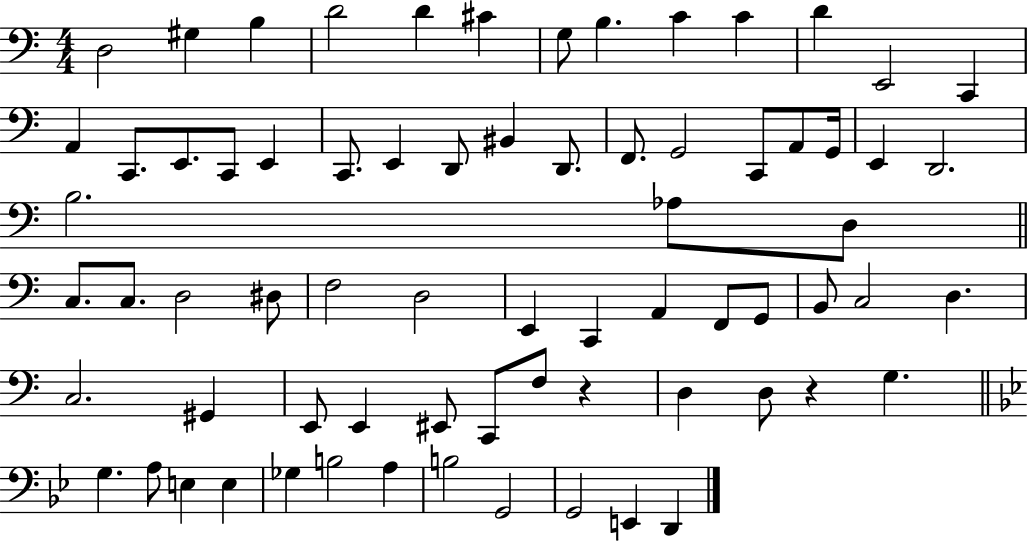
X:1
T:
M:4/4
L:1/8
K:C clef=bass
D,4 ^G,2 B,2 | D4 D2 ^C2 | G, B,3 C2 C2 | D2 E,,4 C,,2 |
A,,2 C,,3/2 E,,3/2 C,, E,,2 | C,,3/2 E,,2 D,, ^B,,2 D,,3/2 | F,,3/2 G,,4 C,, A,, G,,/2 | E,,2 D,,6 |
B,6 _A, D, ||
K:Am clef=bass
C,3/2 C,3/2 D,4 ^D, | F,4 D,4 | E,,2 C,,2 A,,2 F,, G,, | B,, C,4 D,3 |
C,6 ^G,,2 | E,, E,,2 ^E,, C,, F, z2 | D,2 D, z2 G,3 ||
K:Gm clef=bass
G,3 A, =E,2 =E,2 | _G,2 =B,4 A,2 | =B,4 G,,4 | G,,4 =E,,2 D,,2 |]